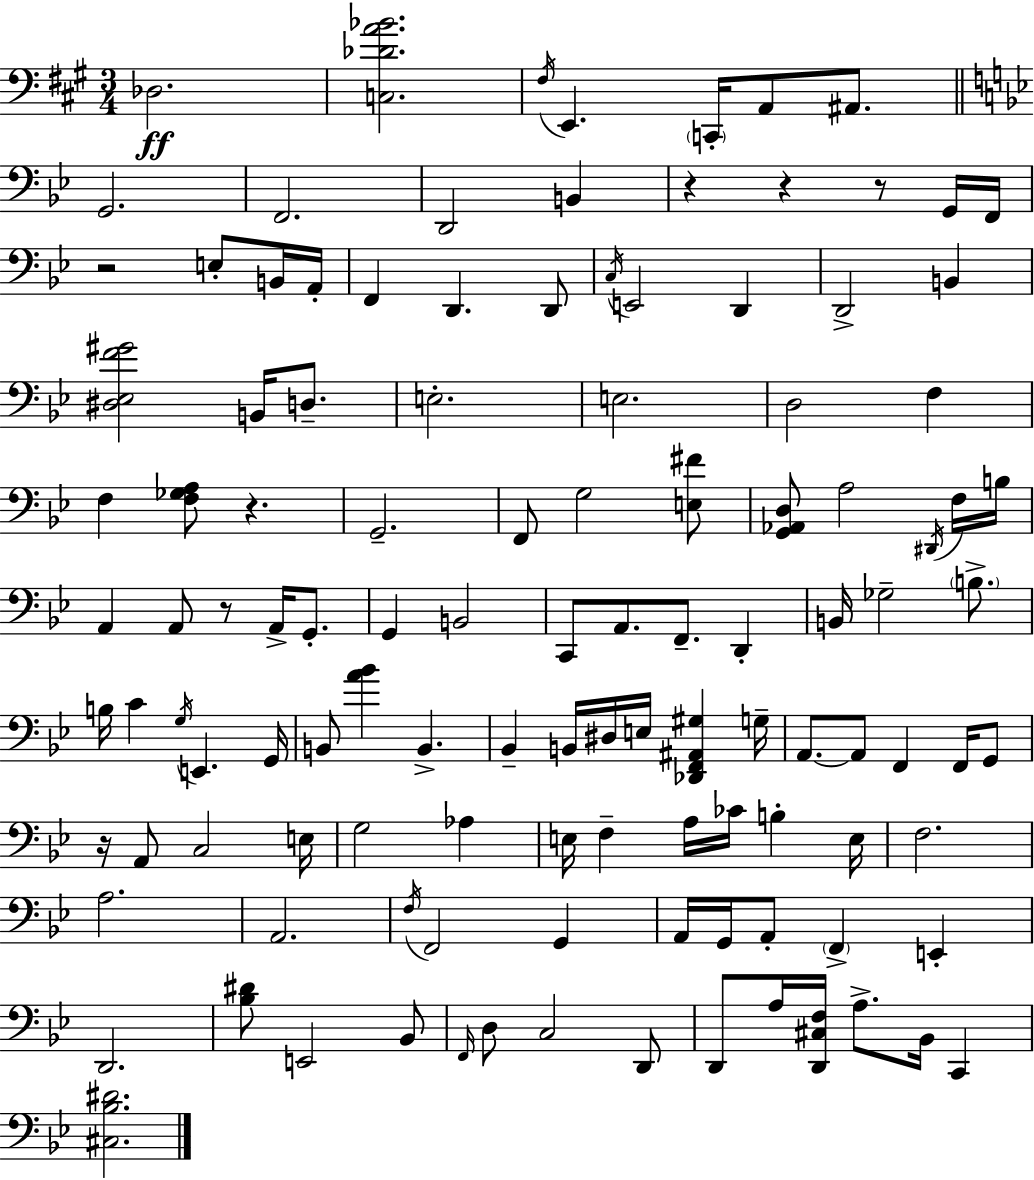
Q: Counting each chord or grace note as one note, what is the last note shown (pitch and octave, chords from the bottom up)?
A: [C#3,Bb3,D#4]